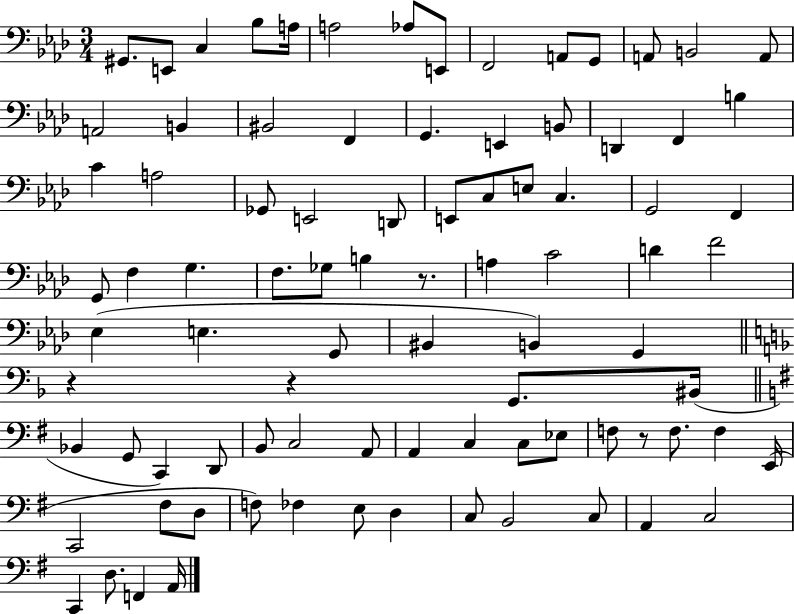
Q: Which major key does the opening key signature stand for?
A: Ab major